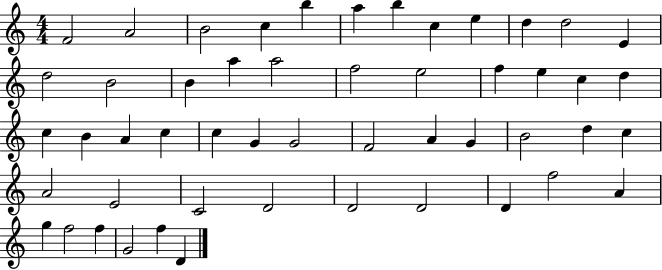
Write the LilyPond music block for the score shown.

{
  \clef treble
  \numericTimeSignature
  \time 4/4
  \key c \major
  f'2 a'2 | b'2 c''4 b''4 | a''4 b''4 c''4 e''4 | d''4 d''2 e'4 | \break d''2 b'2 | b'4 a''4 a''2 | f''2 e''2 | f''4 e''4 c''4 d''4 | \break c''4 b'4 a'4 c''4 | c''4 g'4 g'2 | f'2 a'4 g'4 | b'2 d''4 c''4 | \break a'2 e'2 | c'2 d'2 | d'2 d'2 | d'4 f''2 a'4 | \break g''4 f''2 f''4 | g'2 f''4 d'4 | \bar "|."
}